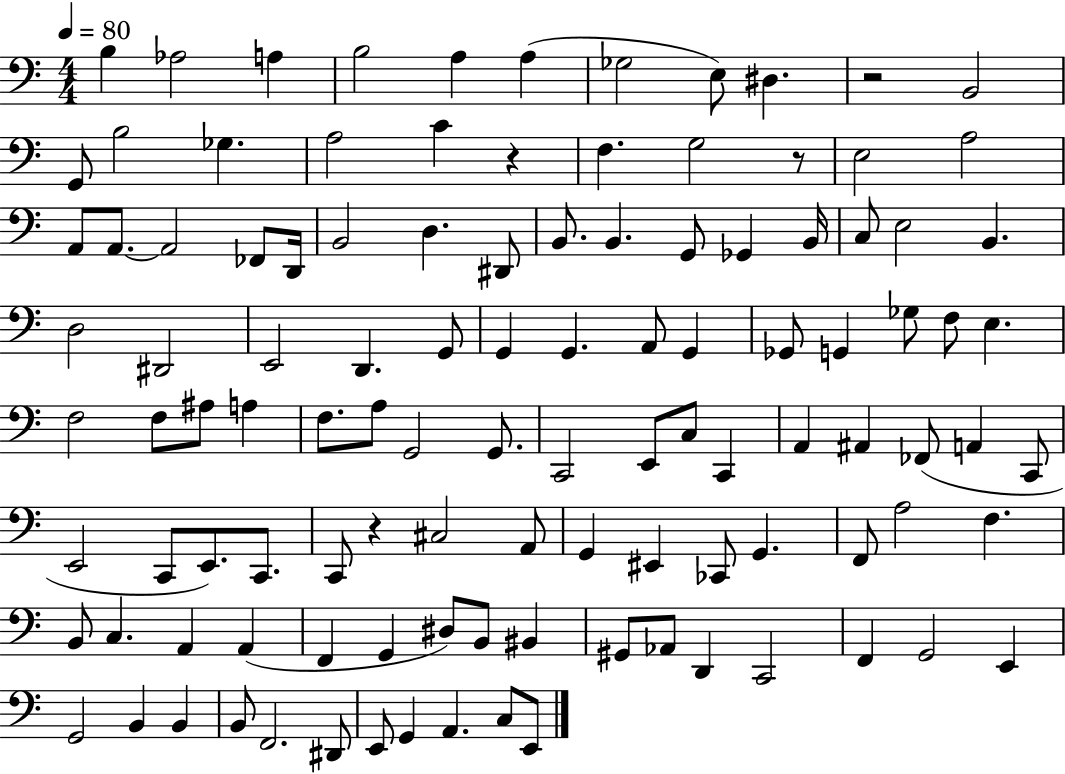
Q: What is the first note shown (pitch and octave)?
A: B3